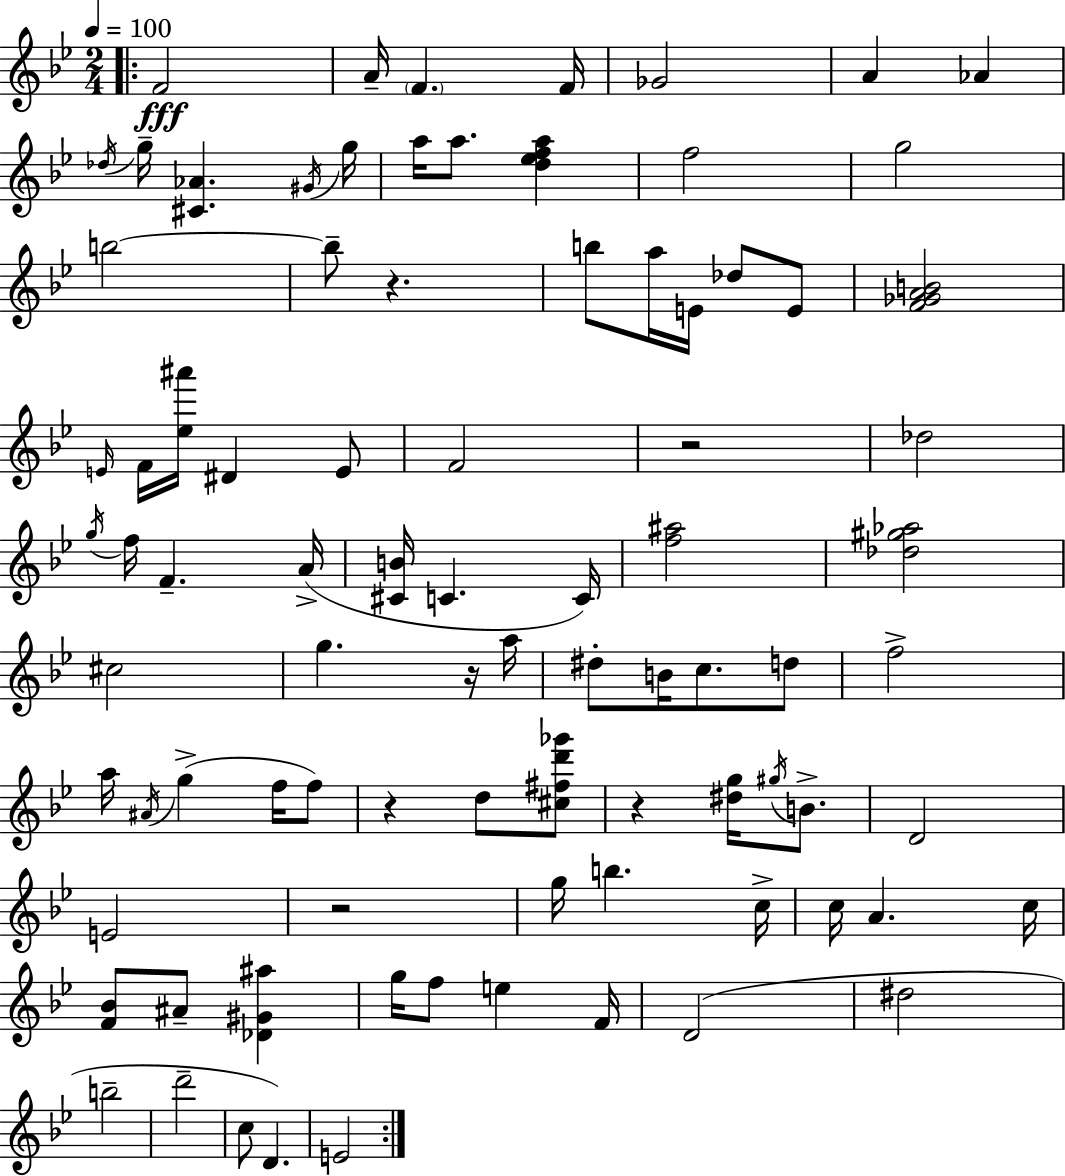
{
  \clef treble
  \numericTimeSignature
  \time 2/4
  \key g \minor
  \tempo 4 = 100
  \repeat volta 2 { \bar ".|:" f'2\fff | a'16-- \parenthesize f'4. f'16 | ges'2 | a'4 aes'4 | \break \acciaccatura { des''16 } g''16-- <cis' aes'>4. \acciaccatura { gis'16 } g''16 | a''16 a''8. <d'' ees'' f'' a''>4 | f''2 | g''2 | \break b''2~ | b''8-- r4. | b''8 a''16 e'16 des''8 e'8 | <f' ges' a' b'>2 | \break \grace { e'16 } f'16 <ees'' ais'''>16 dis'4 e'8 | f'2 | r2 | des''2 | \break \acciaccatura { g''16 } f''16 f'4.-- a'16->( | <cis' b'>16 c'4. c'16) | <f'' ais''>2 | <des'' gis'' aes''>2 | \break cis''2 | g''4. r16 a''16 | dis''8-. b'16 c''8. d''8 | f''2-> | \break a''16 \acciaccatura { ais'16 }( g''4-> f''16 f''8) | r4 d''8 <cis'' fis'' d''' ges'''>8 | r4 <dis'' g''>16 \acciaccatura { gis''16 } b'8.-> | d'2 | \break e'2 | r2 | g''16 b''4. c''16-> | c''16 a'4. c''16 | \break <f' bes'>8 ais'8-- <des' gis' ais''>4 | g''16 f''8 e''4 f'16 | d'2( | dis''2 | \break b''2-- | d'''2-- | c''8 d'4.) | e'2 | \break }
}